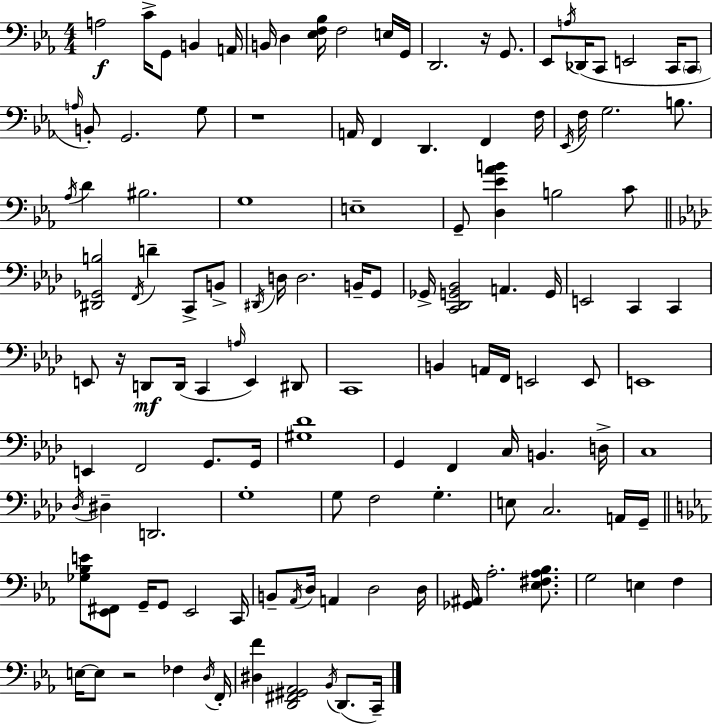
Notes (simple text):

A3/h C4/s G2/e B2/q A2/s B2/s D3/q [Eb3,F3,Bb3]/s F3/h E3/s G2/s D2/h. R/s G2/e. Eb2/e {A3/s} Db2/s C2/e E2/h C2/s C2/e {A3/s} B2/e G2/h. G3/e R/w A2/s F2/q D2/q. F2/q F3/s {Eb2/s} F3/s G3/h. B3/e. {Ab3/s} D4/q B#3/h. G3/w E3/w G2/e [D3,Eb4,Ab4,B4]/q B3/h C4/e [D#2,Gb2,B3]/h {F2/s} D4/q C2/e B2/e {D#2/s} D3/s D3/h. B2/s G2/e Gb2/s [C2,Db2,G2,Bb2]/h A2/q. G2/s E2/h C2/q C2/q E2/e R/s D2/e D2/s C2/q {A3/s} E2/q D#2/e C2/w B2/q A2/s F2/s E2/h E2/e E2/w E2/q F2/h G2/e. G2/s [G#3,Db4]/w G2/q F2/q C3/s B2/q. D3/s C3/w {Db3/s} D#3/q D2/h. G3/w G3/e F3/h G3/q. E3/e C3/h. A2/s G2/s [Gb3,Bb3,E4]/e [Eb2,F#2]/e G2/s G2/e Eb2/h C2/s B2/e {Ab2/s} D3/s A2/q D3/h D3/s [Gb2,A#2]/s Ab3/h. [Eb3,F#3,Ab3,Bb3]/e. G3/h E3/q F3/q E3/s E3/e R/h Fb3/q {D3/s} F2/s [D#3,F4]/q [D2,F#2,G#2,Ab2]/h {Bb2/s} D2/e. C2/s